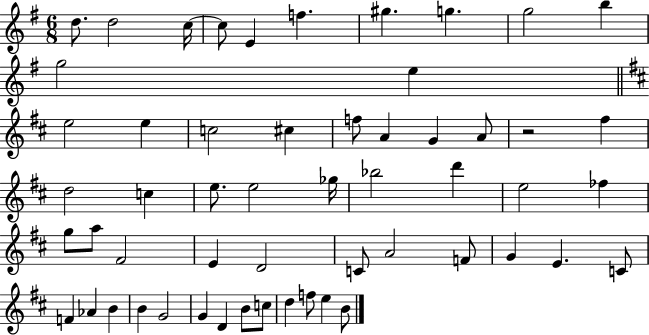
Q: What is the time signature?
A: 6/8